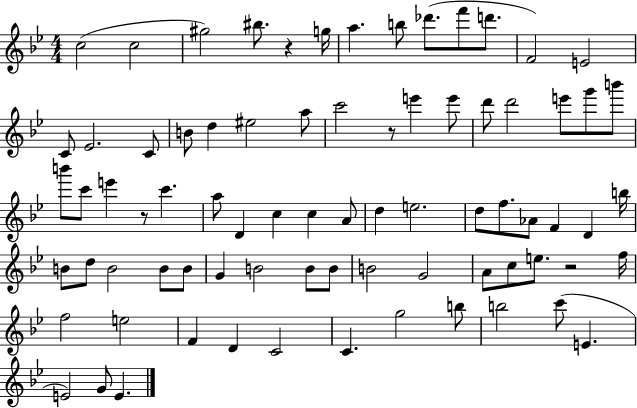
C5/h C5/h G#5/h B#5/e. R/q G5/s A5/q. B5/e Db6/e. F6/e D6/e. F4/h E4/h C4/e Eb4/h. C4/e B4/e D5/q E#5/h A5/e C6/h R/e E6/q E6/e D6/e D6/h E6/e G6/e B6/e B6/e C6/e E6/q R/e C6/q. A5/e D4/q C5/q C5/q A4/e D5/q E5/h. D5/e F5/e. Ab4/e F4/q D4/q B5/s B4/e D5/e B4/h B4/e B4/e G4/q B4/h B4/e B4/e B4/h G4/h A4/e C5/e E5/e. R/h F5/s F5/h E5/h F4/q D4/q C4/h C4/q. G5/h B5/e B5/h C6/e E4/q. E4/h G4/e E4/q.